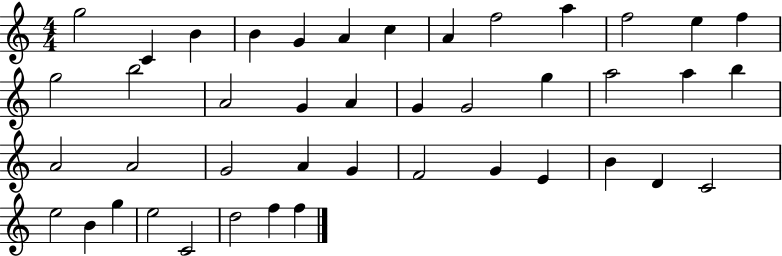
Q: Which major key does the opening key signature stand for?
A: C major